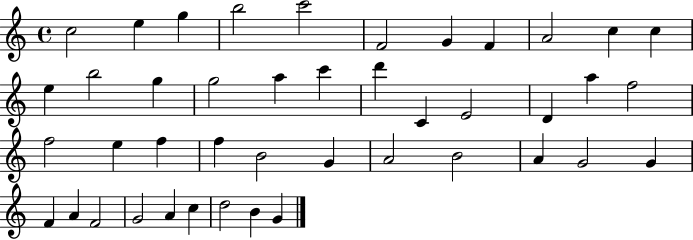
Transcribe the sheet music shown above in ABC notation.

X:1
T:
M:C
L:1/8
K:C
c4 e2 g2 | b4 c'4 | F4 G2 F2 | A4 c2 c2 |
e2 b4 g2 | g4 a2 c'2 | d'2 C2 E4 | D2 a2 f4 |
f4 e2 f2 | f2 B4 G2 | A4 B4 | A2 G4 G2 |
F2 A2 F4 | G4 A2 c2 | d4 B2 G2 |]